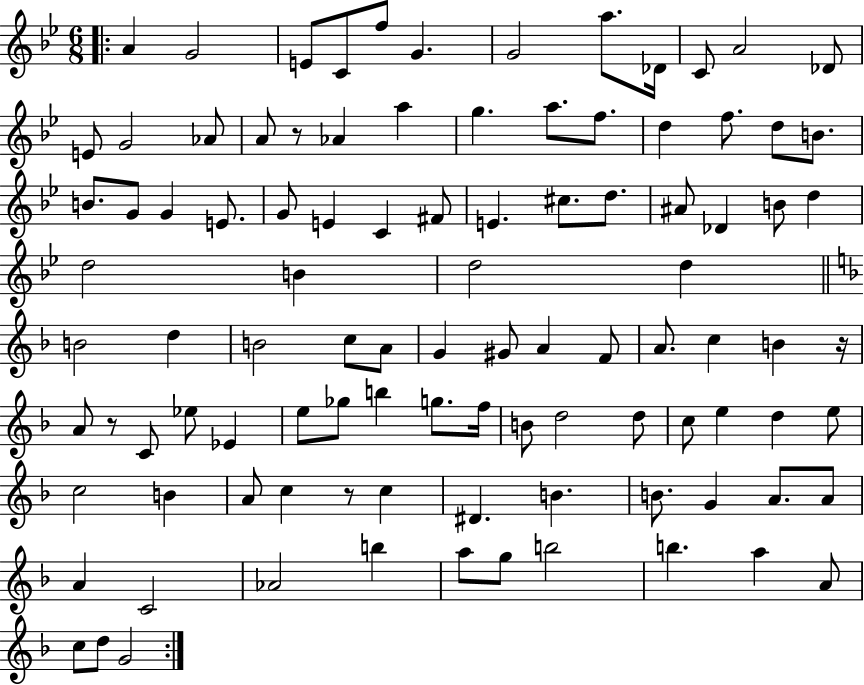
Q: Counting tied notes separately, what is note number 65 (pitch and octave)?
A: F5